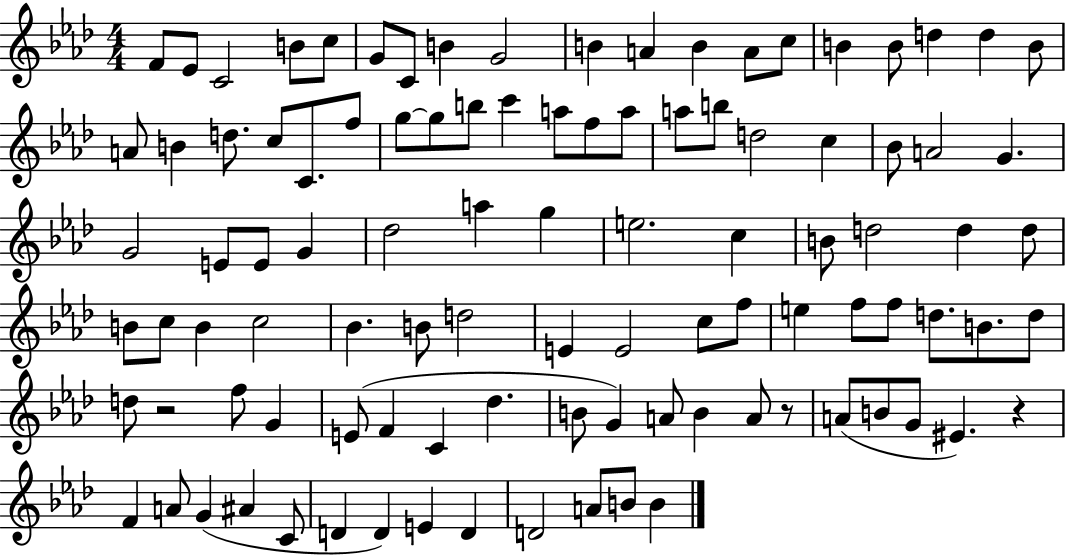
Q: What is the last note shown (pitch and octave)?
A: B4